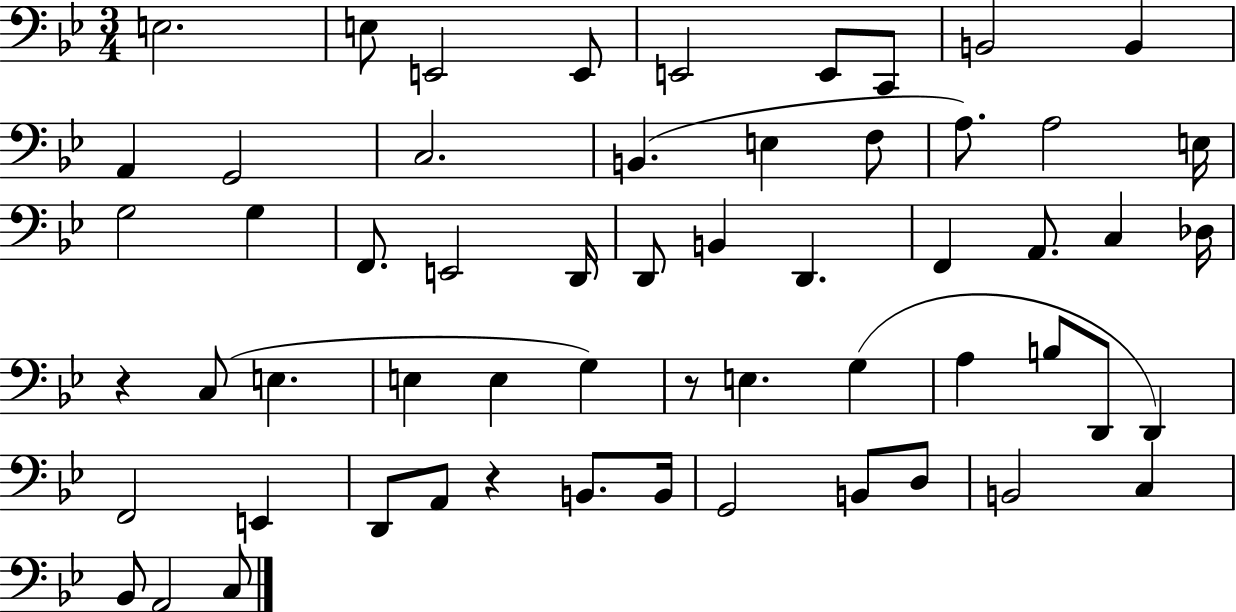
{
  \clef bass
  \numericTimeSignature
  \time 3/4
  \key bes \major
  e2. | e8 e,2 e,8 | e,2 e,8 c,8 | b,2 b,4 | \break a,4 g,2 | c2. | b,4.( e4 f8 | a8.) a2 e16 | \break g2 g4 | f,8. e,2 d,16 | d,8 b,4 d,4. | f,4 a,8. c4 des16 | \break r4 c8( e4. | e4 e4 g4) | r8 e4. g4( | a4 b8 d,8 d,4) | \break f,2 e,4 | d,8 a,8 r4 b,8. b,16 | g,2 b,8 d8 | b,2 c4 | \break bes,8 a,2 c8 | \bar "|."
}